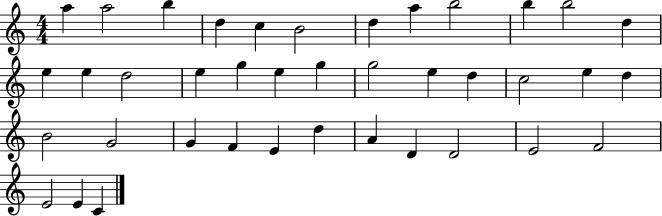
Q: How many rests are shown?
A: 0